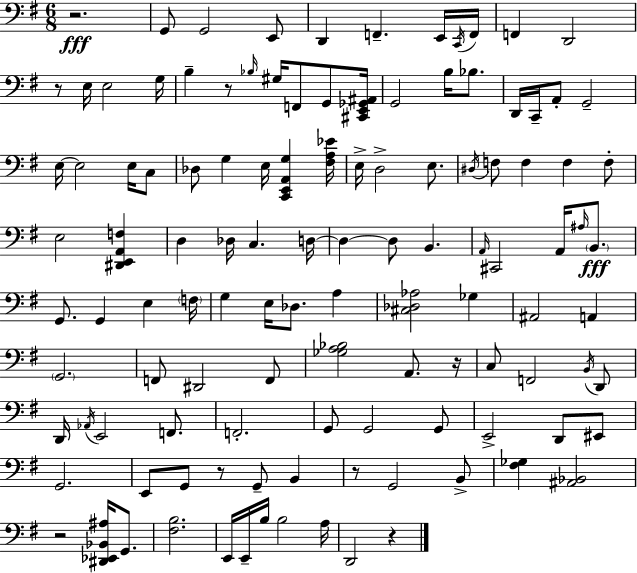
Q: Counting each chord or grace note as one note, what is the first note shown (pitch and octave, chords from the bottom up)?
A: G2